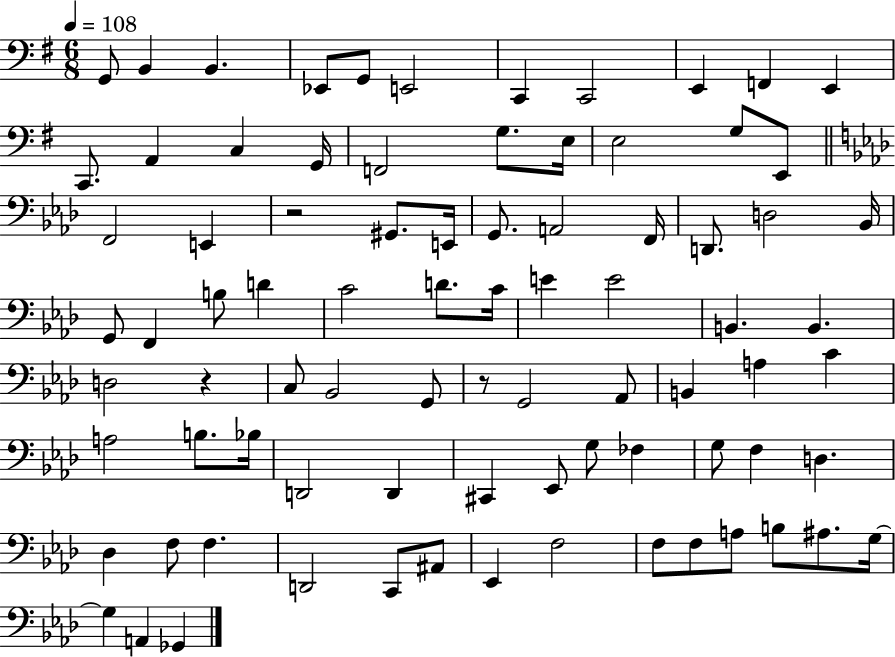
G2/e B2/q B2/q. Eb2/e G2/e E2/h C2/q C2/h E2/q F2/q E2/q C2/e. A2/q C3/q G2/s F2/h G3/e. E3/s E3/h G3/e E2/e F2/h E2/q R/h G#2/e. E2/s G2/e. A2/h F2/s D2/e. D3/h Bb2/s G2/e F2/q B3/e D4/q C4/h D4/e. C4/s E4/q E4/h B2/q. B2/q. D3/h R/q C3/e Bb2/h G2/e R/e G2/h Ab2/e B2/q A3/q C4/q A3/h B3/e. Bb3/s D2/h D2/q C#2/q Eb2/e G3/e Fb3/q G3/e F3/q D3/q. Db3/q F3/e F3/q. D2/h C2/e A#2/e Eb2/q F3/h F3/e F3/e A3/e B3/e A#3/e. G3/s G3/q A2/q Gb2/q